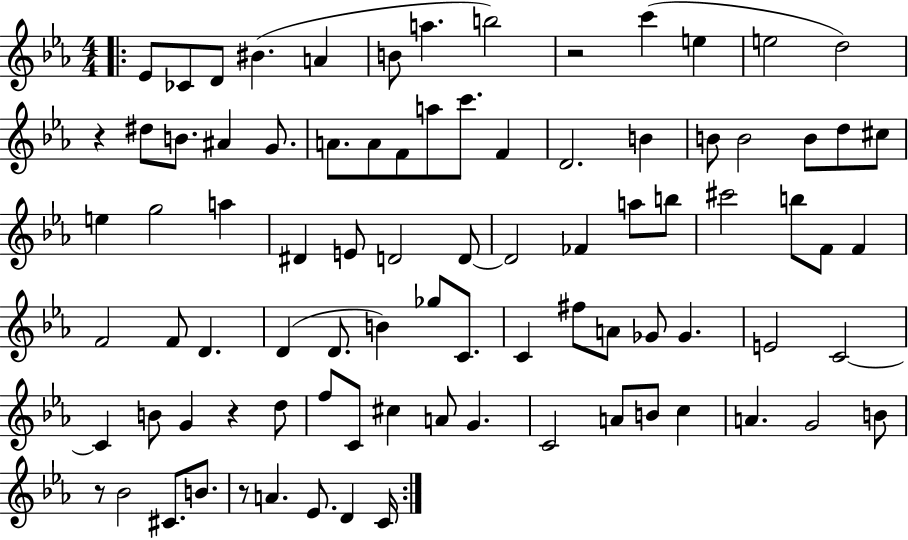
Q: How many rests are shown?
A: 5